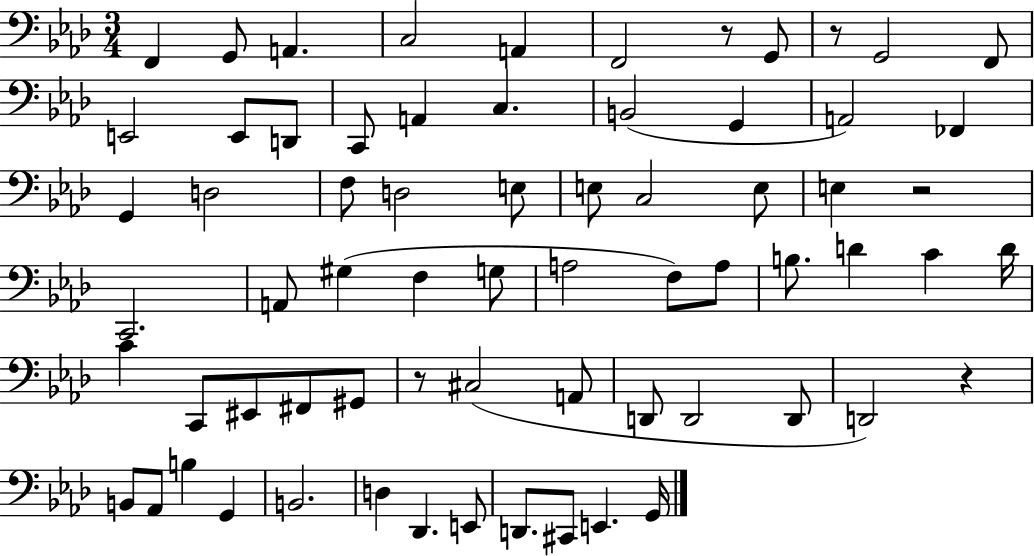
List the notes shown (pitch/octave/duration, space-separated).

F2/q G2/e A2/q. C3/h A2/q F2/h R/e G2/e R/e G2/h F2/e E2/h E2/e D2/e C2/e A2/q C3/q. B2/h G2/q A2/h Fb2/q G2/q D3/h F3/e D3/h E3/e E3/e C3/h E3/e E3/q R/h C2/h. A2/e G#3/q F3/q G3/e A3/h F3/e A3/e B3/e. D4/q C4/q D4/s C4/q C2/e E#2/e F#2/e G#2/e R/e C#3/h A2/e D2/e D2/h D2/e D2/h R/q B2/e Ab2/e B3/q G2/q B2/h. D3/q Db2/q. E2/e D2/e. C#2/e E2/q. G2/s